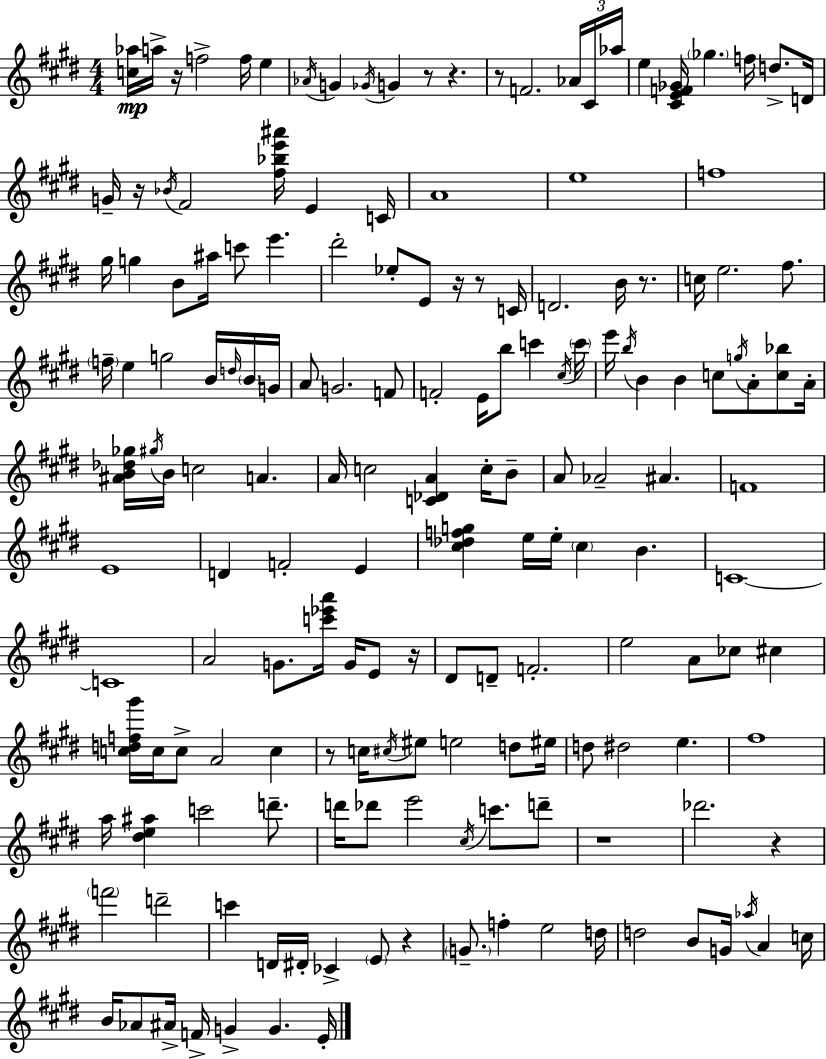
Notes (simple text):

[C5,Ab5]/s A5/s R/s F5/h F5/s E5/q {Ab4/s} G4/q {Gb4/s} G4/q R/e R/q. R/e F4/h. 3(Ab4/s C#4/s Ab5/s) E5/q [C#4,E4,F4,Gb4]/s Gb5/q. F5/s D5/e. D4/s G4/s R/s {Bb4/s} F#4/h [F#5,Bb5,E6,A#6]/s E4/q C4/s A4/w E5/w F5/w G#5/s G5/q B4/e A#5/s C6/e E6/q. D#6/h Eb5/e E4/e R/s R/e C4/s D4/h. B4/s R/e. C5/s E5/h. F#5/e. F5/s E5/q G5/h B4/s {D5/s} B4/s G4/s A4/e G4/h. F4/e F4/h E4/s B5/e C6/q {C#5/s} C6/s E6/s {B5/s} B4/q B4/q C5/e {G5/s} A4/e [C5,Bb5]/e A4/s [A#4,B4,Db5,Gb5]/s {G#5/s} B4/s C5/h A4/q. A4/s C5/h [C4,Db4,A4]/q C5/s B4/e A4/e Ab4/h A#4/q. F4/w E4/w D4/q F4/h E4/q [C#5,Db5,F5,G5]/q E5/s E5/s C#5/q B4/q. C4/w C4/w A4/h G4/e. [C6,Eb6,A6]/s G4/s E4/e R/s D#4/e D4/e F4/h. E5/h A4/e Cb5/e C#5/q [C5,D5,F5,G#6]/s C5/s C5/e A4/h C5/q R/e C5/s {C#5/s} E#5/e E5/h D5/e E#5/s D5/e D#5/h E5/q. F#5/w A5/s [D#5,E5,A#5]/q C6/h D6/e. D6/s Db6/e E6/h {C#5/s} C6/e. D6/e R/w Db6/h. R/q F6/h D6/h C6/q D4/s D#4/s Cb4/q E4/e R/q G4/e. F5/q E5/h D5/s D5/h B4/e G4/s {Ab5/s} A4/q C5/s B4/s Ab4/e A#4/s F4/s G4/q G4/q. E4/s